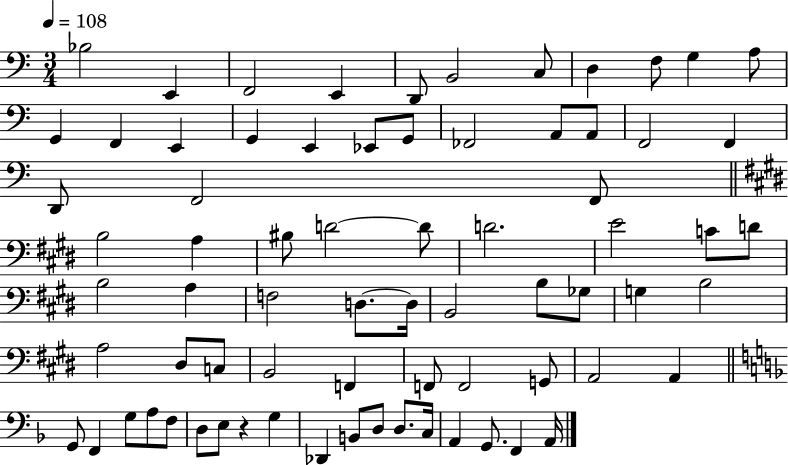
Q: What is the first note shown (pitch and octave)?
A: Bb3